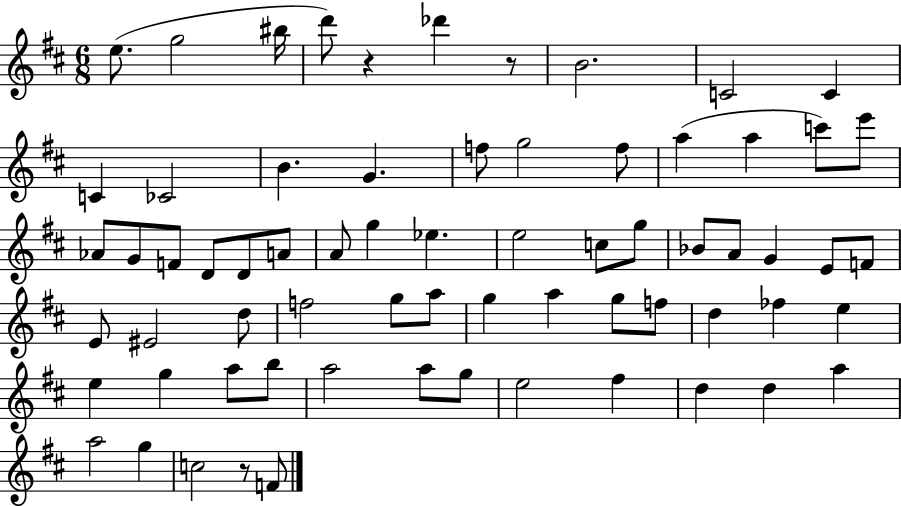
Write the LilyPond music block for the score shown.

{
  \clef treble
  \numericTimeSignature
  \time 6/8
  \key d \major
  e''8.( g''2 bis''16 | d'''8) r4 des'''4 r8 | b'2. | c'2 c'4 | \break c'4 ces'2 | b'4. g'4. | f''8 g''2 f''8 | a''4( a''4 c'''8) e'''8 | \break aes'8 g'8 f'8 d'8 d'8 a'8 | a'8 g''4 ees''4. | e''2 c''8 g''8 | bes'8 a'8 g'4 e'8 f'8 | \break e'8 eis'2 d''8 | f''2 g''8 a''8 | g''4 a''4 g''8 f''8 | d''4 fes''4 e''4 | \break e''4 g''4 a''8 b''8 | a''2 a''8 g''8 | e''2 fis''4 | d''4 d''4 a''4 | \break a''2 g''4 | c''2 r8 f'8 | \bar "|."
}